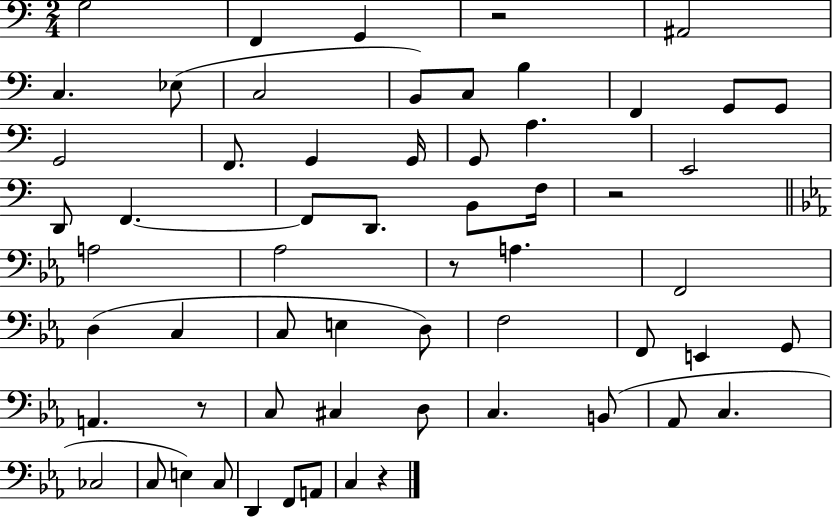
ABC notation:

X:1
T:
M:2/4
L:1/8
K:C clef=bass
G,4 | F,,2 G,,2 | z4 | ^A,,4 |
C,3 (_E, | C,4 | B,,) C, B,2 | F,,2 G,, G,, |
G,,4 | F,,3/2 G,,2 G,,/2 | G,, A,3 | E,,4 |
D,, F,,3- | F,, D,,3/2 B,, F,/2 | z4 ||
K:Eb clef=bass
=A,4 | A,4 | z =A,3 | F,,4 |
(D,2 C,2 | C, =E,2 D,) | F,4 | F,, =E,,2 G,, |
=A,,3 z | C, ^C,2 D, | C,3 (=B,, | A,, C,3 |
_C,4 | C, =E,2) C, | D,,2 F,, =A,, | C,2 z2 |]